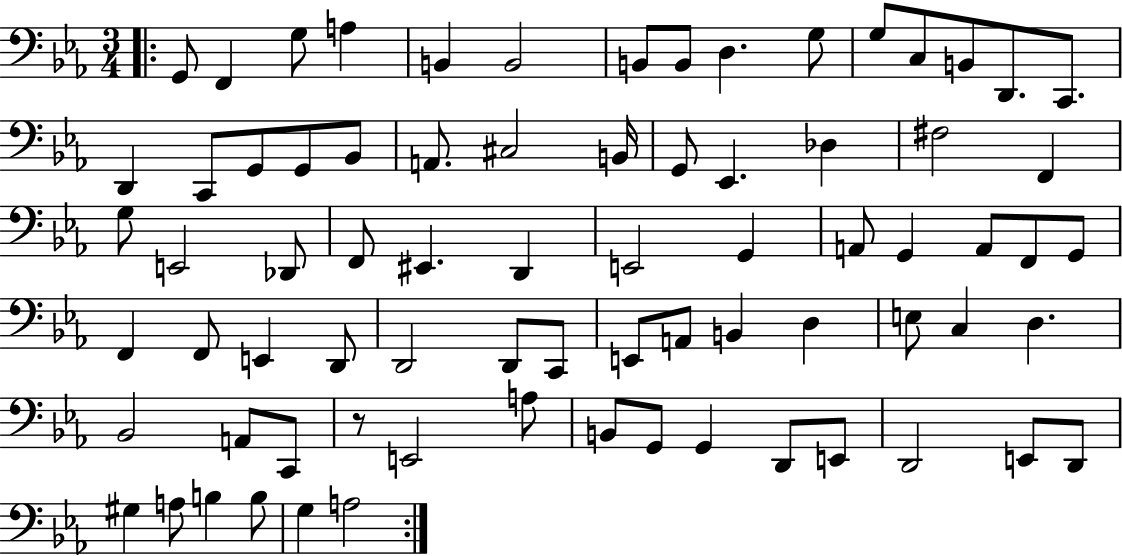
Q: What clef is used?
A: bass